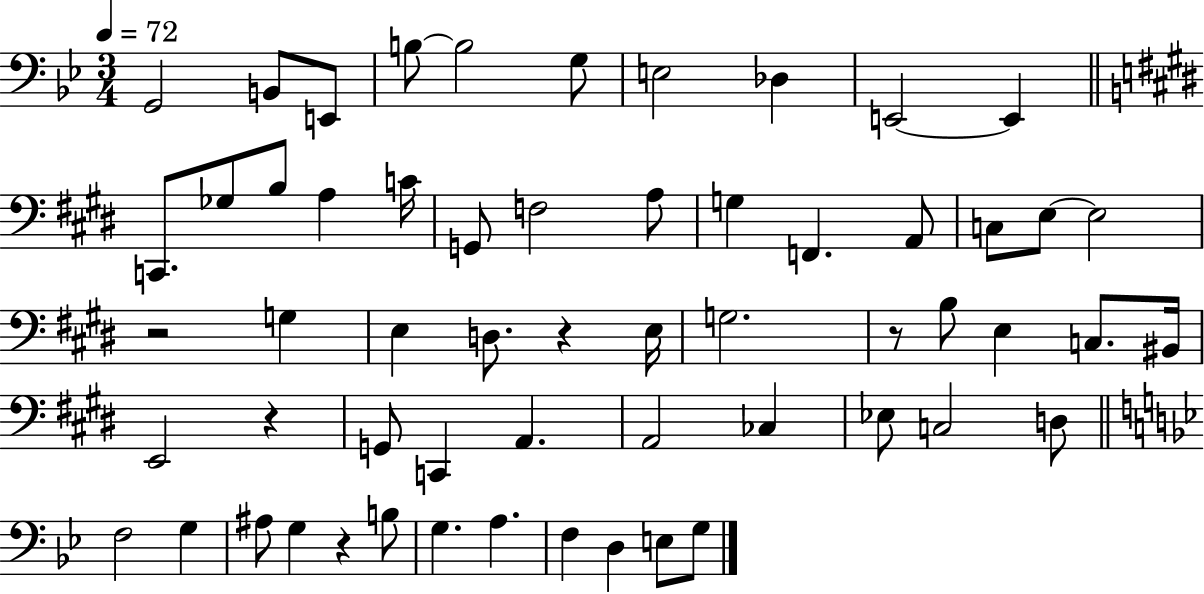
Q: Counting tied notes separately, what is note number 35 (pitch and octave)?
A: G2